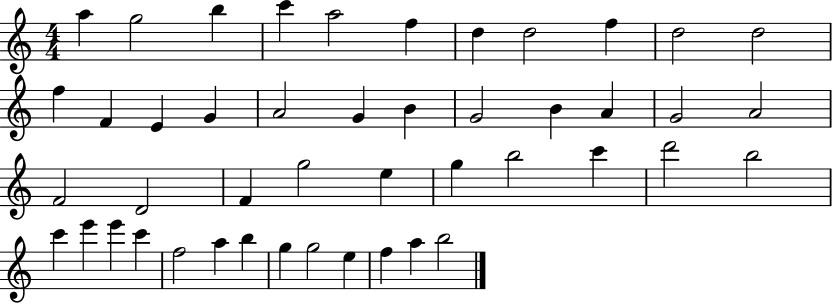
A5/q G5/h B5/q C6/q A5/h F5/q D5/q D5/h F5/q D5/h D5/h F5/q F4/q E4/q G4/q A4/h G4/q B4/q G4/h B4/q A4/q G4/h A4/h F4/h D4/h F4/q G5/h E5/q G5/q B5/h C6/q D6/h B5/h C6/q E6/q E6/q C6/q F5/h A5/q B5/q G5/q G5/h E5/q F5/q A5/q B5/h